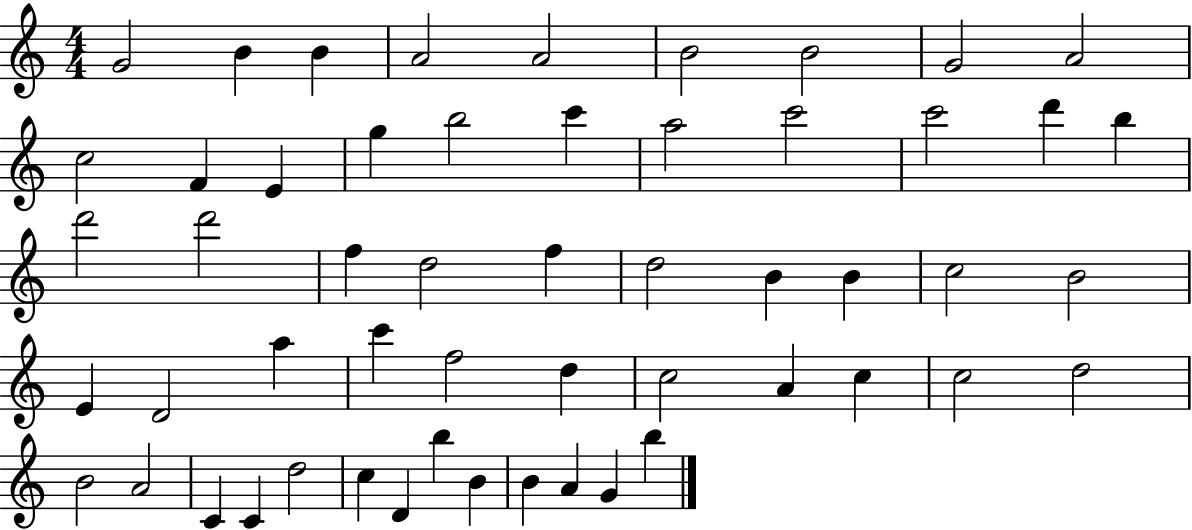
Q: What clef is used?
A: treble